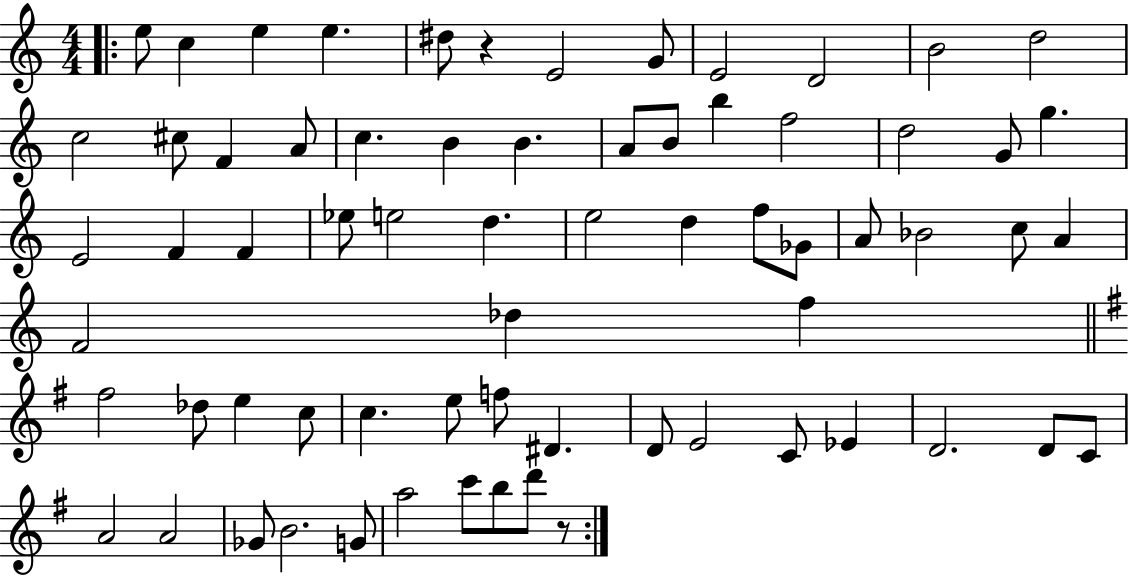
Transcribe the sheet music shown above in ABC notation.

X:1
T:
M:4/4
L:1/8
K:C
|: e c2 e2 e3 | ^d z2 E4 G | E4 D4 | B4 d4 |
c4 ^c F2 A | c3 B2 B3 | A B b2 f4 | d4 G g3 |
E4 F2 F2 | _e =e4 d3 | e4 d2 f _G | A _B4 c A2 |
F4 _d2 f2 ||
K:G
f4 _d e2 c | c3 e =f ^D3 | D E4 C _E2 | D6 D C |
A4 A4 | _G B6 =G | a4 c' b d' z :|